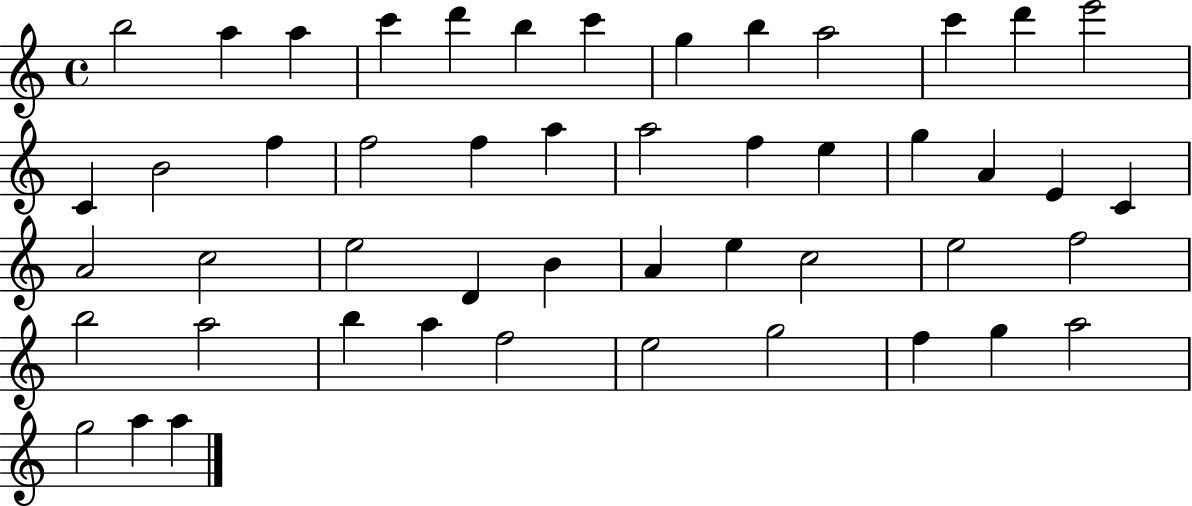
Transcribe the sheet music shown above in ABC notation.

X:1
T:
M:C
L:1/8
K:C
b4 a2 a2 | c'2 d'2 b2 c'2 | g2 b2 a4 | c'2 d'2 e'4 |
C2 B4 f2 | f4 f2 a2 | a4 f2 e2 | g2 A2 E2 C2 |
A4 c4 | e4 D2 B2 | A2 e2 c4 | e4 f4 |
b4 a4 | b2 a2 f4 | e4 g4 | f2 g2 a4 |
g4 a2 a2 |]